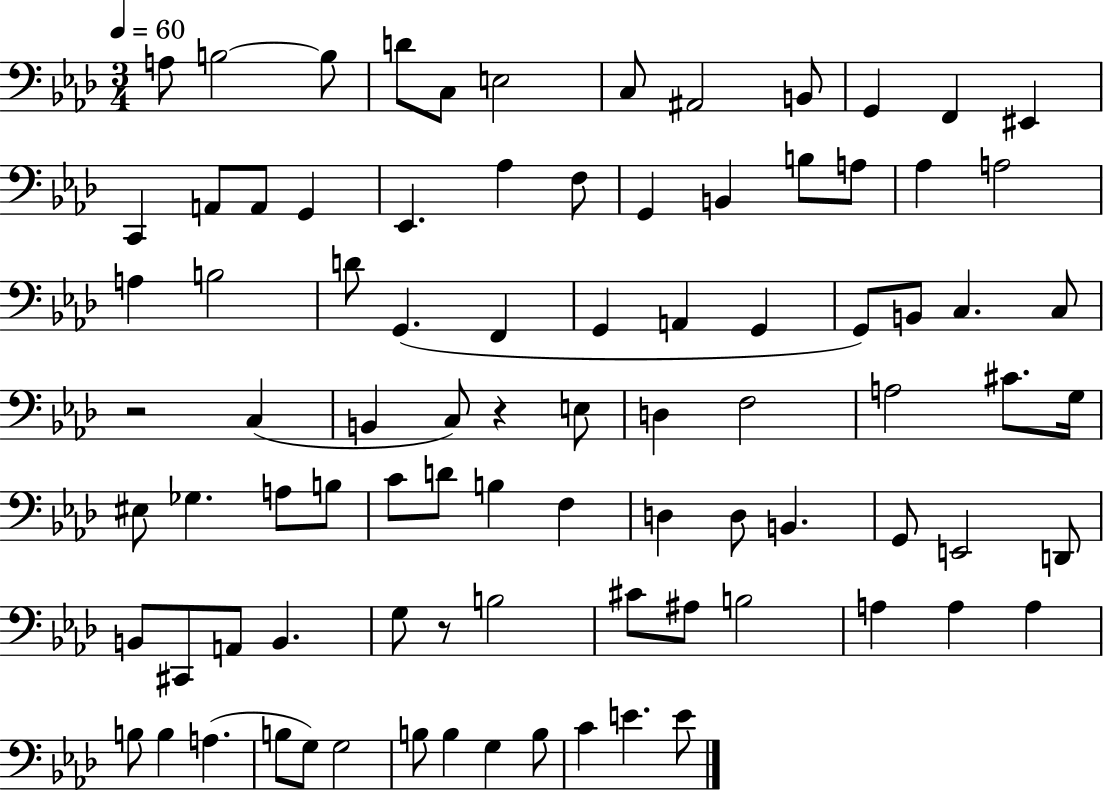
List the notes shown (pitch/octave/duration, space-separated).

A3/e B3/h B3/e D4/e C3/e E3/h C3/e A#2/h B2/e G2/q F2/q E#2/q C2/q A2/e A2/e G2/q Eb2/q. Ab3/q F3/e G2/q B2/q B3/e A3/e Ab3/q A3/h A3/q B3/h D4/e G2/q. F2/q G2/q A2/q G2/q G2/e B2/e C3/q. C3/e R/h C3/q B2/q C3/e R/q E3/e D3/q F3/h A3/h C#4/e. G3/s E#3/e Gb3/q. A3/e B3/e C4/e D4/e B3/q F3/q D3/q D3/e B2/q. G2/e E2/h D2/e B2/e C#2/e A2/e B2/q. G3/e R/e B3/h C#4/e A#3/e B3/h A3/q A3/q A3/q B3/e B3/q A3/q. B3/e G3/e G3/h B3/e B3/q G3/q B3/e C4/q E4/q. E4/e